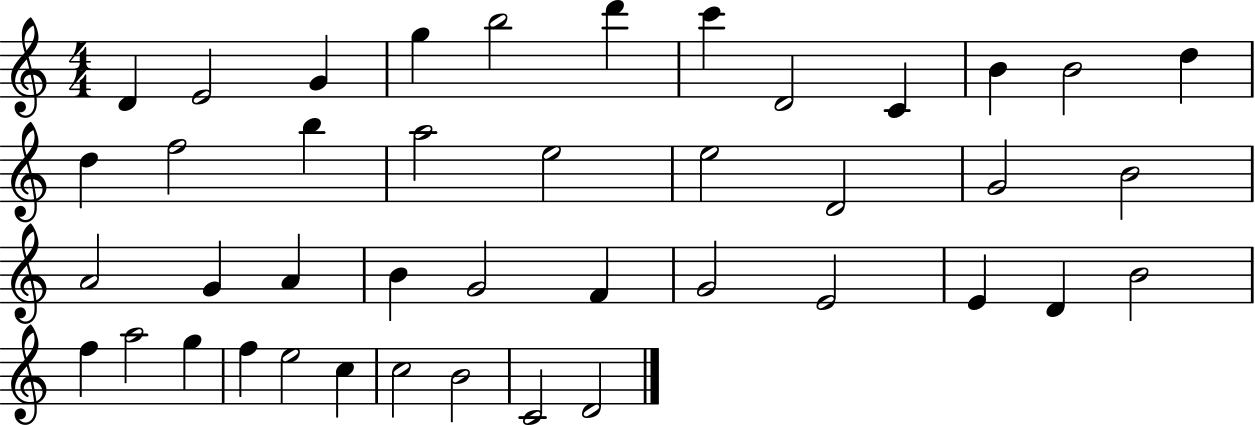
D4/q E4/h G4/q G5/q B5/h D6/q C6/q D4/h C4/q B4/q B4/h D5/q D5/q F5/h B5/q A5/h E5/h E5/h D4/h G4/h B4/h A4/h G4/q A4/q B4/q G4/h F4/q G4/h E4/h E4/q D4/q B4/h F5/q A5/h G5/q F5/q E5/h C5/q C5/h B4/h C4/h D4/h